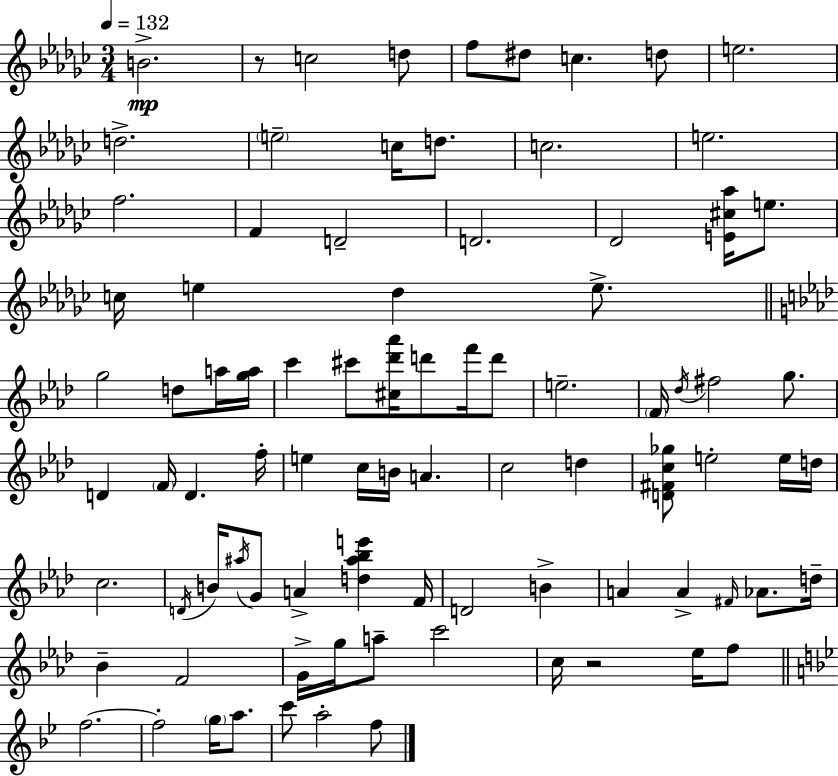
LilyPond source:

{
  \clef treble
  \numericTimeSignature
  \time 3/4
  \key ees \minor
  \tempo 4 = 132
  b'2.->\mp | r8 c''2 d''8 | f''8 dis''8 c''4. d''8 | e''2. | \break d''2.-> | \parenthesize e''2-- c''16 d''8. | c''2. | e''2. | \break f''2. | f'4 d'2-- | d'2. | des'2 <e' cis'' aes''>16 e''8. | \break c''16 e''4 des''4 e''8.-> | \bar "||" \break \key aes \major g''2 d''8 a''16 <g'' a''>16 | c'''4 cis'''8 <cis'' des''' aes'''>16 d'''8 f'''16 d'''8 | e''2.-- | \parenthesize f'16 \acciaccatura { des''16 } fis''2 g''8. | \break d'4 \parenthesize f'16 d'4. f''16-. | e''4 c''16 b'16 a'4. | c''2 d''4 | <d' fis' c'' ges''>8 e''2-. e''16 d''16 | \break c''2. | \acciaccatura { d'16 } b'16 \acciaccatura { ais''16 } g'8 a'4-> <d'' ais'' bes'' e'''>4 f'16 | d'2 b'4-> | a'4 a'4-> \grace { fis'16 } aes'8. d''16-- | \break bes'4-- f'2 | g'16-> g''16 a''8-- c'''2 | c''16 r2 ees''16 f''8 | \bar "||" \break \key g \minor f''2.~ | f''2-. \parenthesize g''16 a''8. | c'''8 a''2-. f''8 | \bar "|."
}